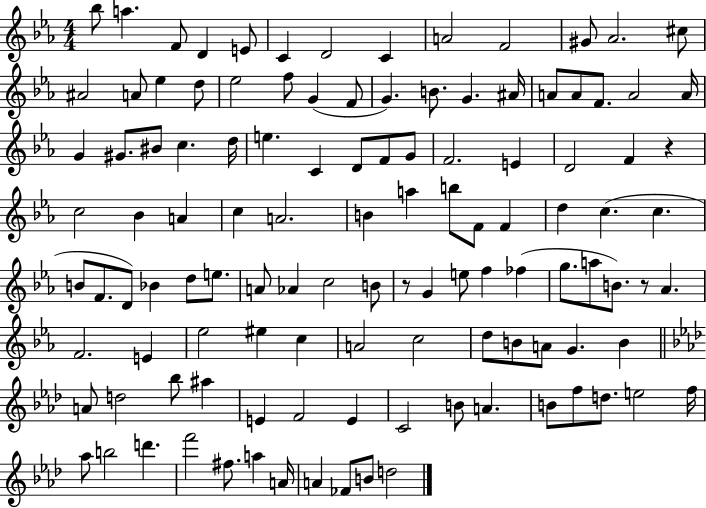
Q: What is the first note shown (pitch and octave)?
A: Bb5